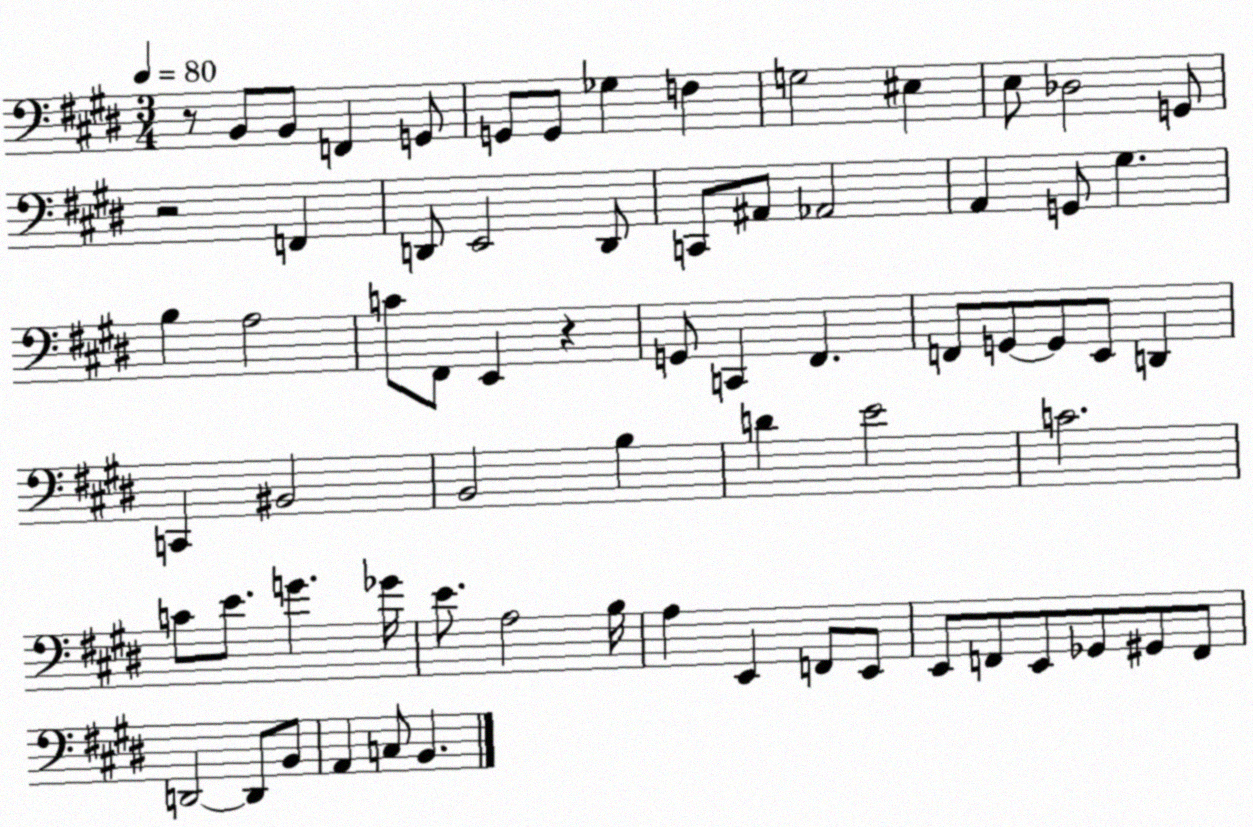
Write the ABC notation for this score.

X:1
T:
M:3/4
L:1/8
Q:1/4=80
K:E clef=bass
z B,, B,, =F,,2 =G,, | =G,, =G,, _G,2 =F,2 | =G,4 ^E,2 | E, _D,4 =G,, |
z4 =F,,2 | =D,, E,,4 =D,, | =C,, ^A,, _A,,4 | A,,2 =G,, ^G,3 |
B,2 A,4 | =C F,, E,,2 z2 | =G,, =C,,2 F,,3 | =F,, =G,,- =G,, E,, =D,,2 |
=C,,2 ^B,,4 | B,,4 B,2 | =D2 E4 | =C6 |
=C E3/2 =G3 _G/2 | E3/2 A,4 B,/2 | A,2 E,,2 =F,, E,, | E,, =F,, E,, _G,, ^G,, =F,, |
=D,,4- =D,, B,, | A,,2 =C, B,,3 |]